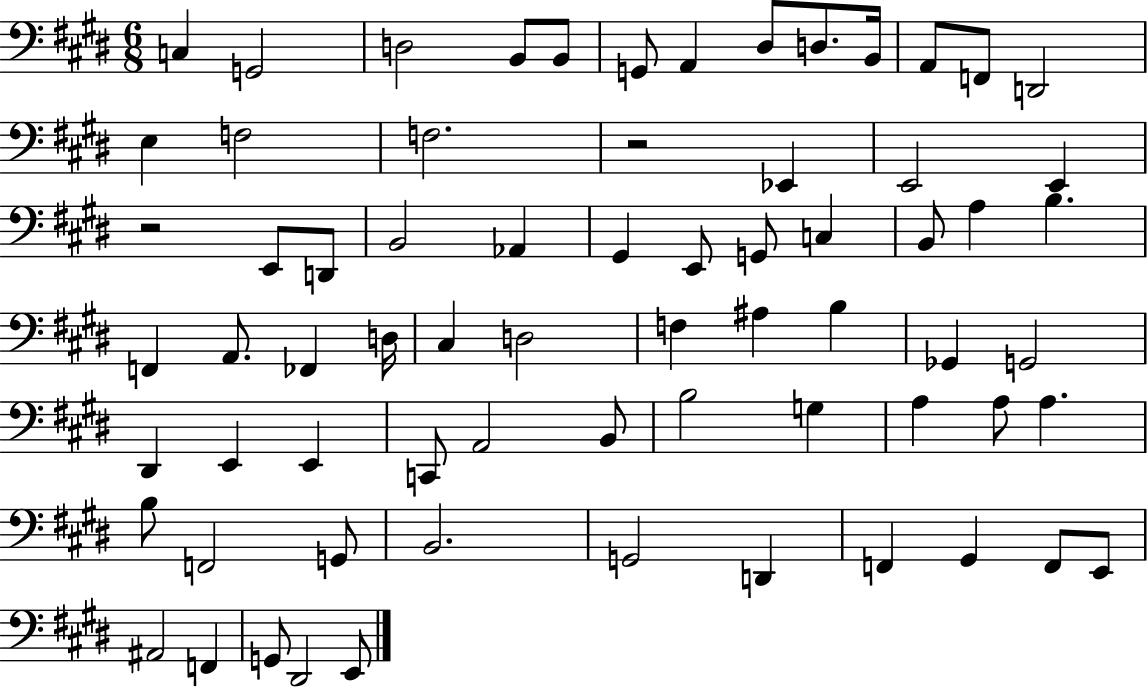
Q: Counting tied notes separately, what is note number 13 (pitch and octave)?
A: D2